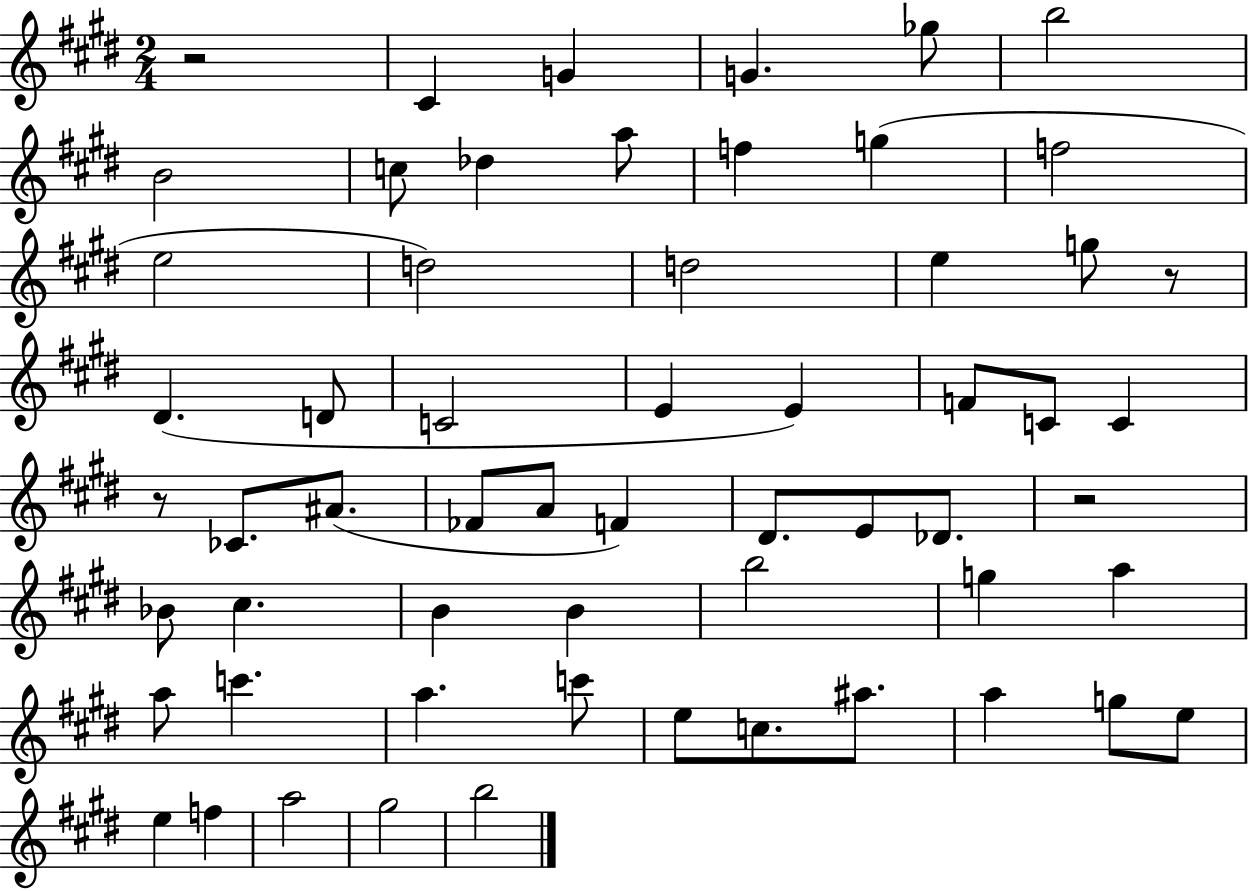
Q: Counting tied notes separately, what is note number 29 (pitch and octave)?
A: A4